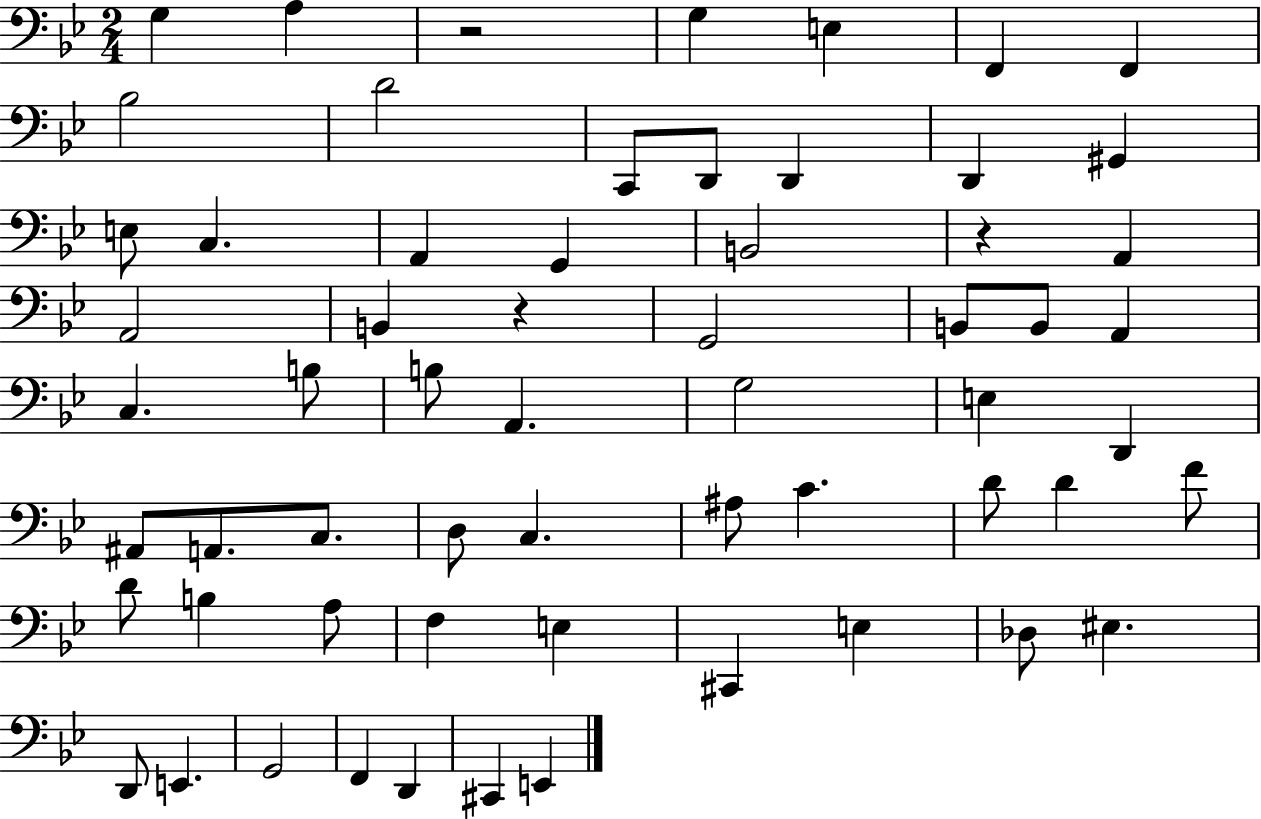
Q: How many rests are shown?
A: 3